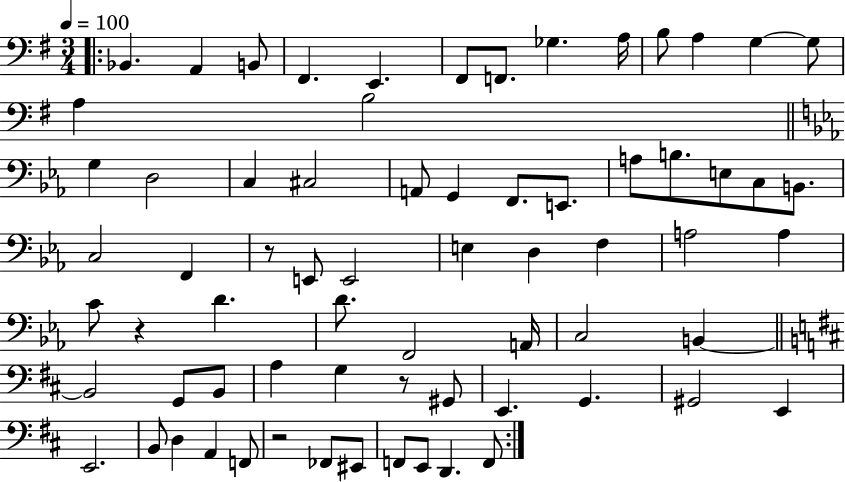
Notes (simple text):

Bb2/q. A2/q B2/e F#2/q. E2/q. F#2/e F2/e. Gb3/q. A3/s B3/e A3/q G3/q G3/e A3/q B3/h G3/q D3/h C3/q C#3/h A2/e G2/q F2/e. E2/e. A3/e B3/e. E3/e C3/e B2/e. C3/h F2/q R/e E2/e E2/h E3/q D3/q F3/q A3/h A3/q C4/e R/q D4/q. D4/e. F2/h A2/s C3/h B2/q B2/h G2/e B2/e A3/q G3/q R/e G#2/e E2/q. G2/q. G#2/h E2/q E2/h. B2/e D3/q A2/q F2/e R/h Fb2/e E#2/e F2/e E2/e D2/q. F2/e